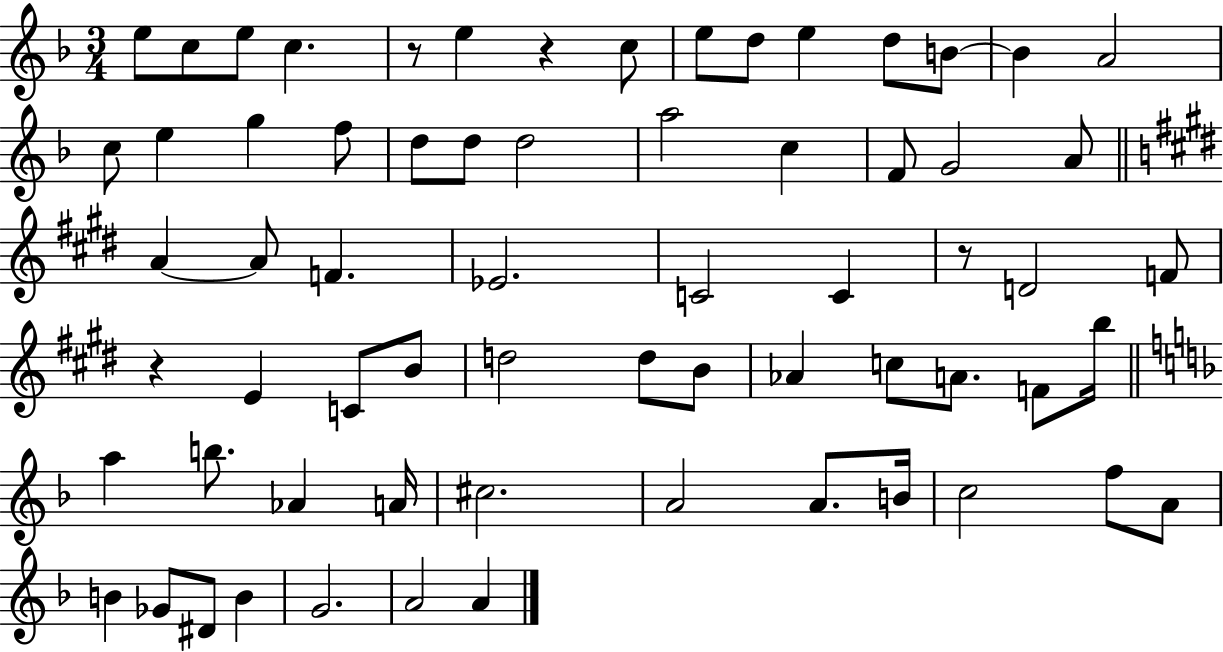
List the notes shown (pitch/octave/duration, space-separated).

E5/e C5/e E5/e C5/q. R/e E5/q R/q C5/e E5/e D5/e E5/q D5/e B4/e B4/q A4/h C5/e E5/q G5/q F5/e D5/e D5/e D5/h A5/h C5/q F4/e G4/h A4/e A4/q A4/e F4/q. Eb4/h. C4/h C4/q R/e D4/h F4/e R/q E4/q C4/e B4/e D5/h D5/e B4/e Ab4/q C5/e A4/e. F4/e B5/s A5/q B5/e. Ab4/q A4/s C#5/h. A4/h A4/e. B4/s C5/h F5/e A4/e B4/q Gb4/e D#4/e B4/q G4/h. A4/h A4/q